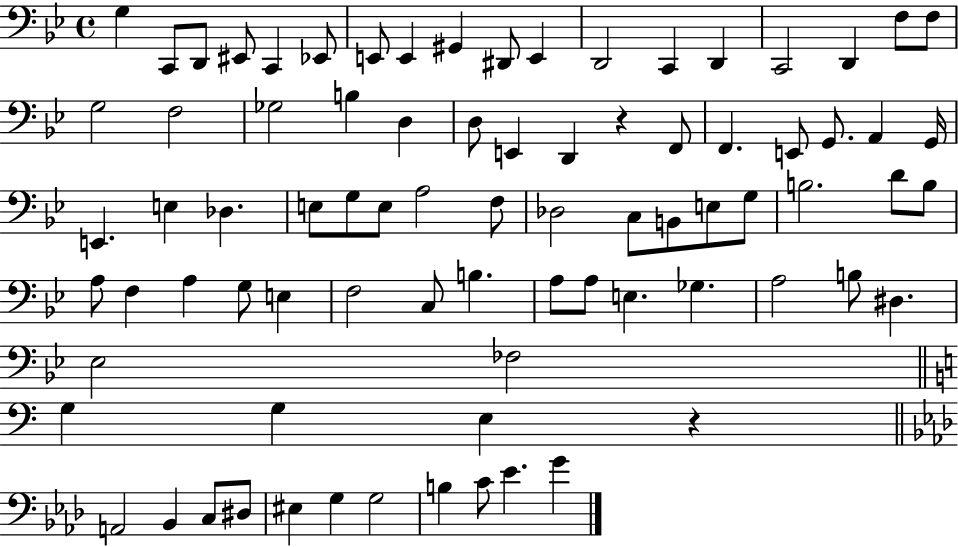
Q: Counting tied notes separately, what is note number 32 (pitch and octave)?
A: G2